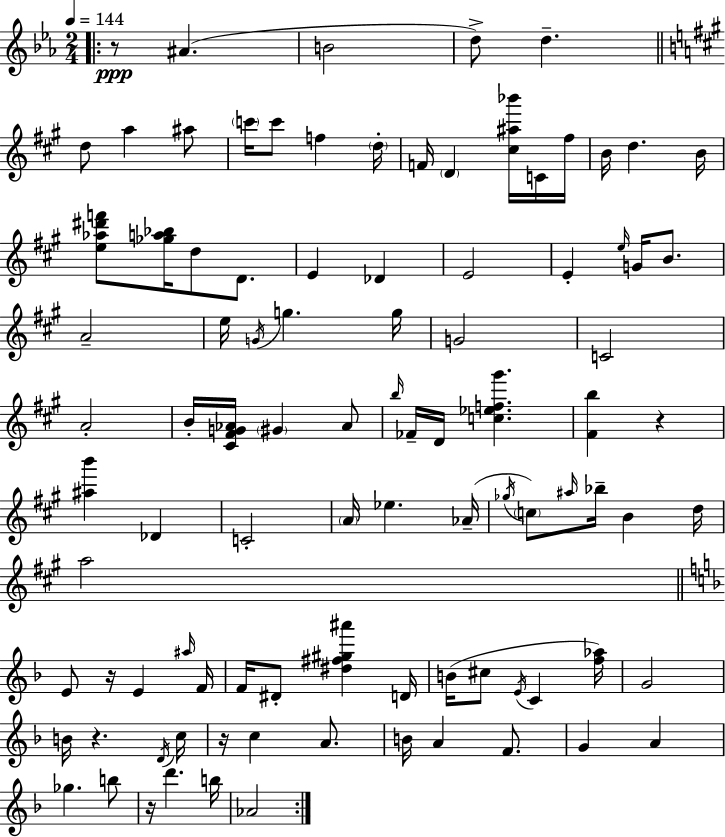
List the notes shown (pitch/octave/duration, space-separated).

R/e A#4/q. B4/h D5/e D5/q. D5/e A5/q A#5/e C6/s C6/e F5/q D5/s F4/s D4/q [C#5,A#5,Bb6]/s C4/s F#5/s B4/s D5/q. B4/s [E5,Ab5,D#6,F6]/e [Gb5,A5,Bb5]/s D5/e D4/e. E4/q Db4/q E4/h E4/q {E5/s} G4/s B4/e. A4/h E5/s {G4/s} G5/q. G5/s G4/h C4/h A4/h B4/s [C#4,F#4,G4,Ab4]/s G#4/q Ab4/e {B5/s} Fb4/s D4/s [C5,Eb5,F5,G#6]/q. [F#4,B5]/q R/q [A#5,B6]/q Db4/q C4/h A4/s Eb5/q. Ab4/s {Gb5/s} C5/e {A#5/s} Bb5/s B4/q D5/s A5/h E4/e R/s E4/q {A#5/s} F4/s F4/s D#4/e [D#5,F#5,G#5,A#6]/q D4/s B4/s C#5/e {E4/s} C4/q [F5,Ab5]/s G4/h B4/s R/q. {D4/s} C5/s R/s C5/q A4/e. B4/s A4/q F4/e. G4/q A4/q Gb5/q. B5/e R/s D6/q. B5/s Ab4/h